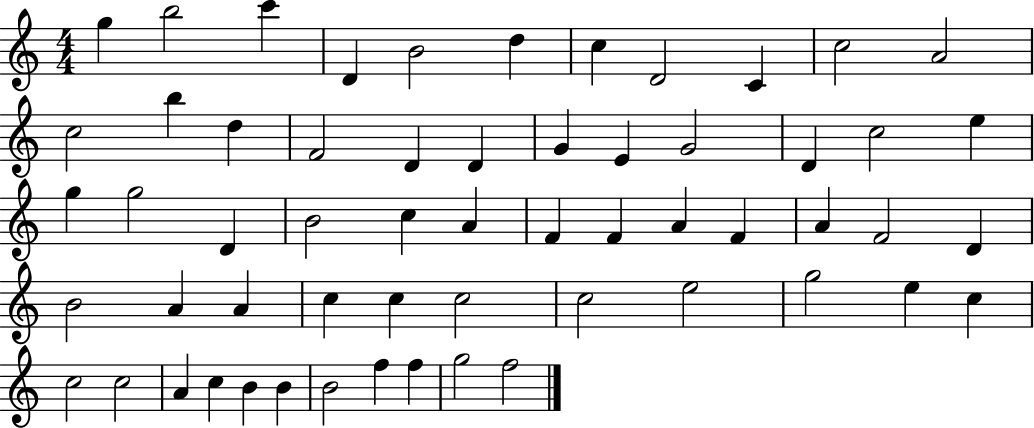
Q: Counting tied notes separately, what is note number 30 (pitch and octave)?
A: F4